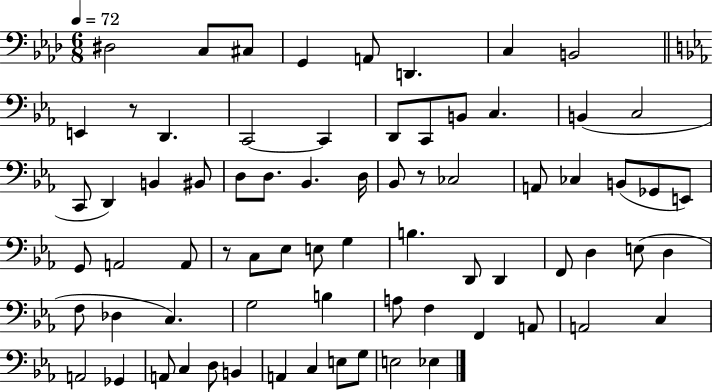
D#3/h C3/e C#3/e G2/q A2/e D2/q. C3/q B2/h E2/q R/e D2/q. C2/h C2/q D2/e C2/e B2/e C3/q. B2/q C3/h C2/e D2/q B2/q B#2/e D3/e D3/e. Bb2/q. D3/s Bb2/e R/e Cb3/h A2/e Cb3/q B2/e Gb2/e E2/e G2/e A2/h A2/e R/e C3/e Eb3/e E3/e G3/q B3/q. D2/e D2/q F2/e D3/q E3/e D3/q F3/e Db3/q C3/q. G3/h B3/q A3/e F3/q F2/q A2/e A2/h C3/q A2/h Gb2/q A2/e C3/q D3/e B2/q A2/q C3/q E3/e G3/e E3/h Eb3/q